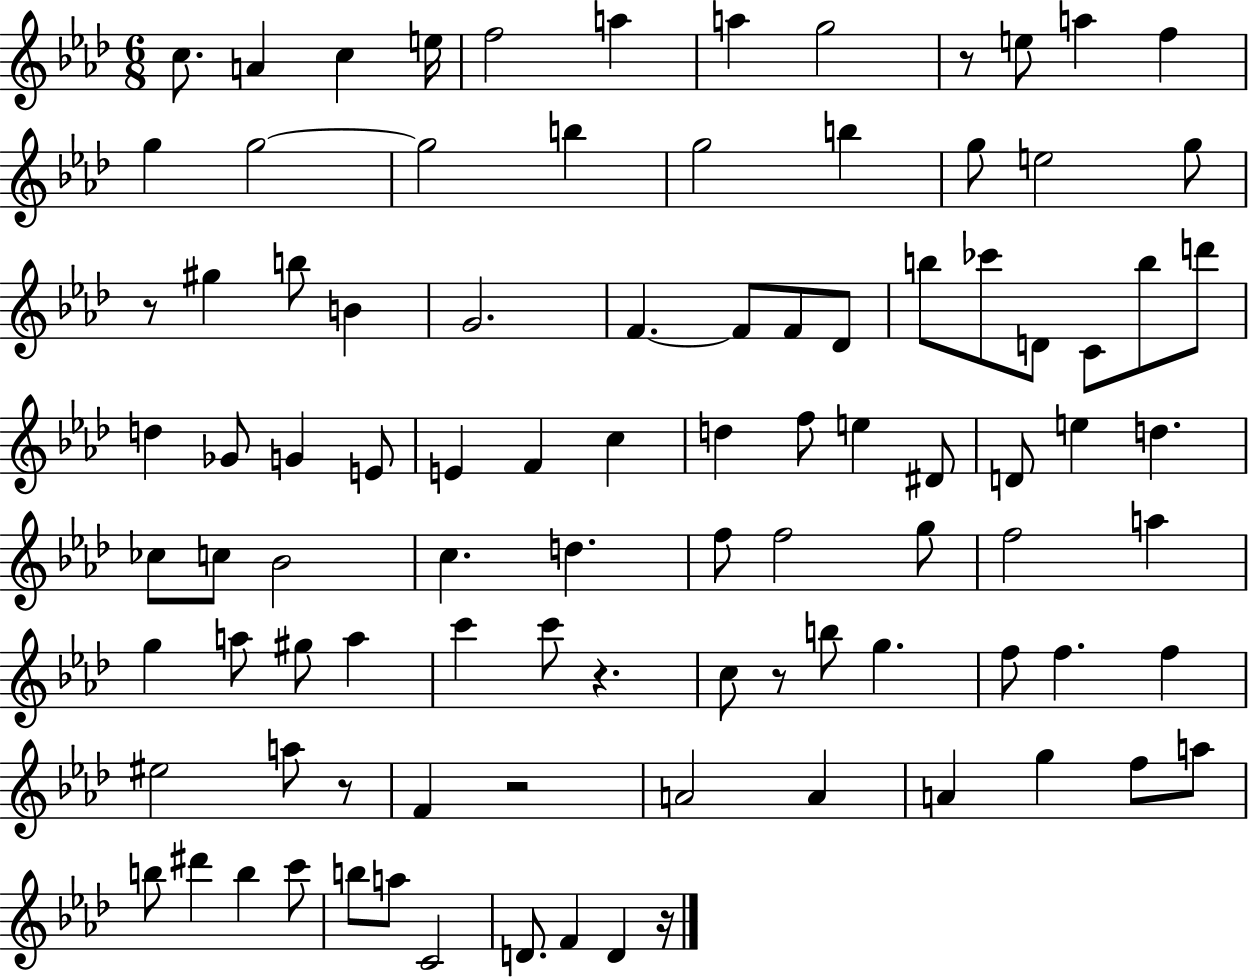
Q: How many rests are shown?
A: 7